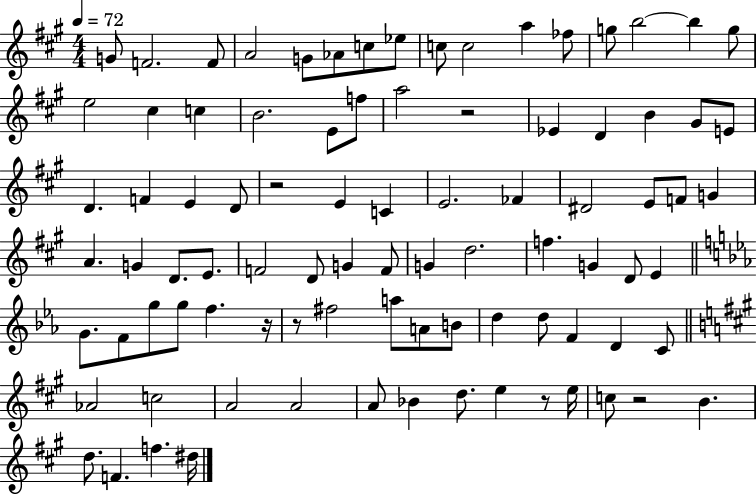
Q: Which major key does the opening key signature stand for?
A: A major